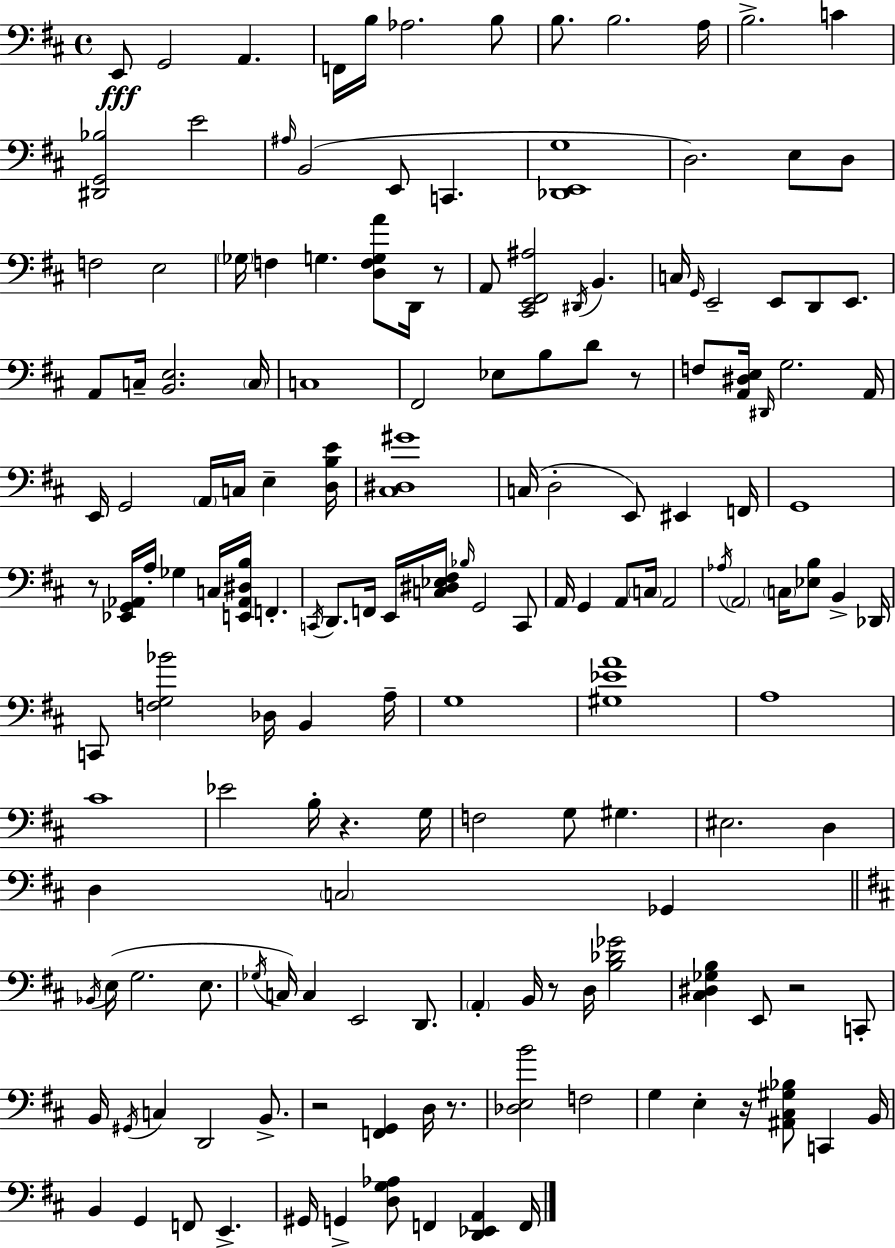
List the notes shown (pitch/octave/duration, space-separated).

E2/e G2/h A2/q. F2/s B3/s Ab3/h. B3/e B3/e. B3/h. A3/s B3/h. C4/q [D#2,G2,Bb3]/h E4/h {A#3/s} B2/h E2/e C2/q. [Db2,E2,G3]/w D3/h. E3/e D3/e F3/h E3/h Gb3/s F3/q G3/q. [D3,F3,G3,A4]/e D2/s R/e A2/e [C#2,E2,F#2,A#3]/h {D#2/s} B2/q. C3/s {G2/s} E2/h E2/e D2/e E2/e. A2/e C3/s [B2,E3]/h. C3/s C3/w F#2/h Eb3/e B3/e D4/e R/e F3/e [A2,D#3,E3]/s {D#2/s} G3/h. A2/s E2/s G2/h A2/s C3/s E3/q [D3,B3,E4]/s [C#3,D#3,G#4]/w C3/s D3/h E2/e E#2/q F2/s G2/w R/e [Eb2,G2,Ab2]/s A3/s Gb3/q C3/s [E2,Ab2,D#3,B3]/s F2/q. {C2/s} D2/e. F2/s E2/s [C3,D#3,Eb3,F#3]/s {Bb3/s} G2/h C2/e A2/s G2/q A2/e C3/s A2/h {Ab3/s} A2/h C3/s [Eb3,B3]/e B2/q Db2/s C2/e [F3,G3,Bb4]/h Db3/s B2/q A3/s G3/w [G#3,Eb4,A4]/w A3/w C#4/w Eb4/h B3/s R/q. G3/s F3/h G3/e G#3/q. E#3/h. D3/q D3/q C3/h Gb2/q {Bb2/s} E3/s G3/h. E3/e. {Gb3/s} C3/s C3/q E2/h D2/e. A2/q B2/s R/e D3/s [B3,Db4,Gb4]/h [C#3,D#3,Gb3,B3]/q E2/e R/h C2/e B2/s {G#2/s} C3/q D2/h B2/e. R/h [F2,G2]/q D3/s R/e. [Db3,E3,B4]/h F3/h G3/q E3/q R/s [A#2,C#3,G#3,Bb3]/e C2/q B2/s B2/q G2/q F2/e E2/q. G#2/s G2/q [D3,G3,Ab3]/e F2/q [D2,Eb2,A2]/q F2/s